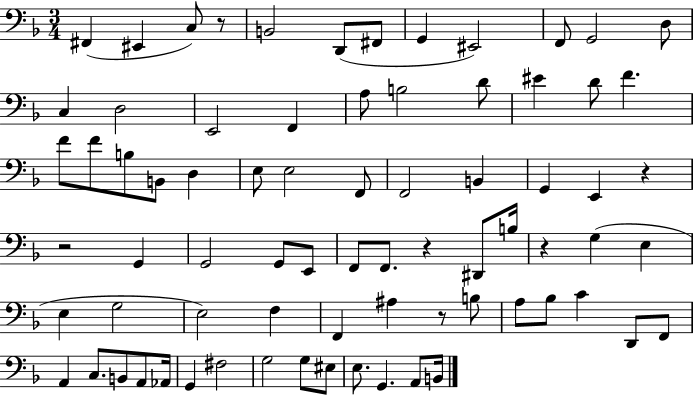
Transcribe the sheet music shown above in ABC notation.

X:1
T:
M:3/4
L:1/8
K:F clef=bass
(^F,,2 ^E,,2 C,) z | =B,,4 (D,, ^F,, | G,,2 ^E,,4) | F,, G,,4 D, |
C,2 D,4 | E,,4 F,,2 | A, =B,4 D | ^E2 D F3 |
F F =B, =B,, D,2 | E, E,4 F,, | F,,4 =B,,2 | G,,2 E,,2 z2 |
z4 G,,2 | G,,4 G,, E,, | F,, F,,3/2 z2 ^D,, =B,/2 | z2 (G,2 E,2 |
E,2 G,4 | E,4) F,2 | F,,2 ^A,2 z =B, | A, B, C2 D,, F,, |
A,,2 C,3/2 =B,, A,, _A,,/2 | G,,2 ^F,4 | G,4 G, ^E, | E,3/2 G,,3 A,, =B,,/2 |]